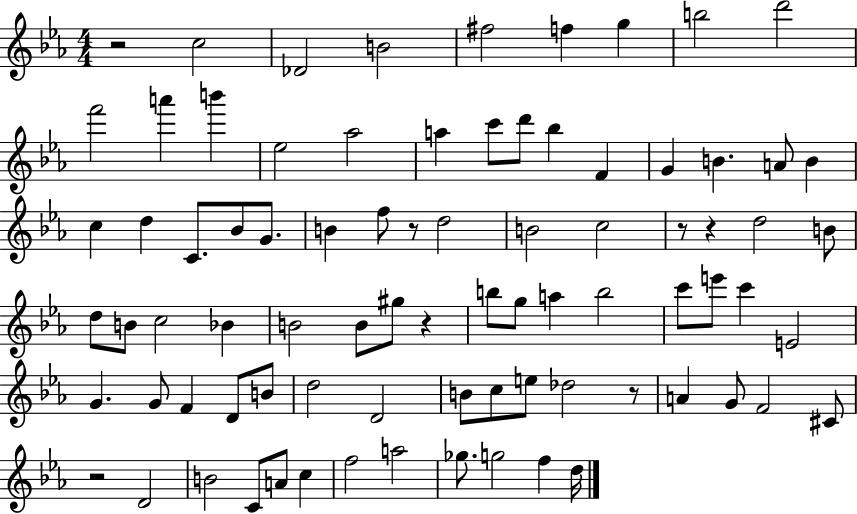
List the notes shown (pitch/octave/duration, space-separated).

R/h C5/h Db4/h B4/h F#5/h F5/q G5/q B5/h D6/h F6/h A6/q B6/q Eb5/h Ab5/h A5/q C6/e D6/e Bb5/q F4/q G4/q B4/q. A4/e B4/q C5/q D5/q C4/e. Bb4/e G4/e. B4/q F5/e R/e D5/h B4/h C5/h R/e R/q D5/h B4/e D5/e B4/e C5/h Bb4/q B4/h B4/e G#5/e R/q B5/e G5/e A5/q B5/h C6/e E6/e C6/q E4/h G4/q. G4/e F4/q D4/e B4/e D5/h D4/h B4/e C5/e E5/e Db5/h R/e A4/q G4/e F4/h C#4/e R/h D4/h B4/h C4/e A4/e C5/q F5/h A5/h Gb5/e. G5/h F5/q D5/s